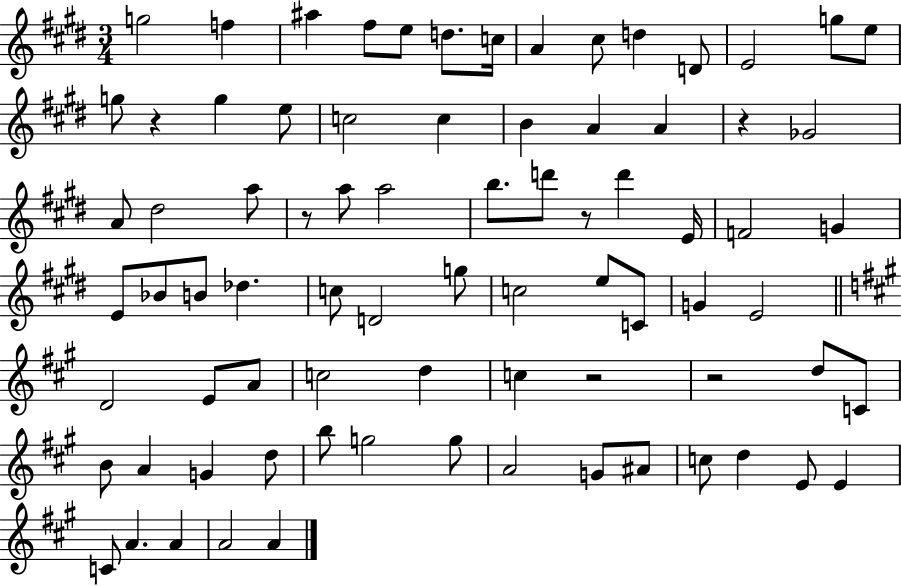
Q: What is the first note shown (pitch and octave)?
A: G5